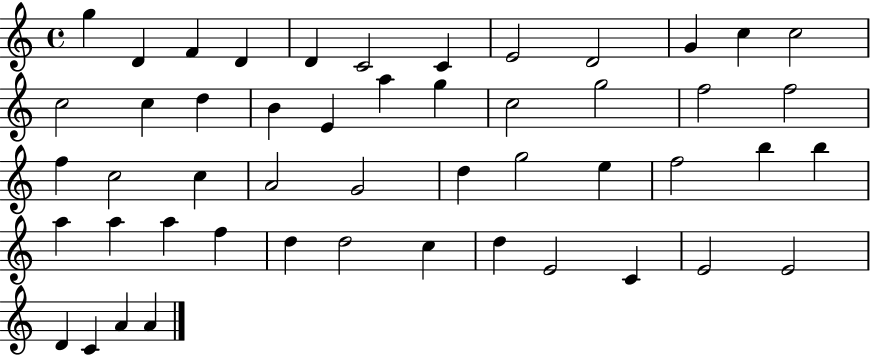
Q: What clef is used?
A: treble